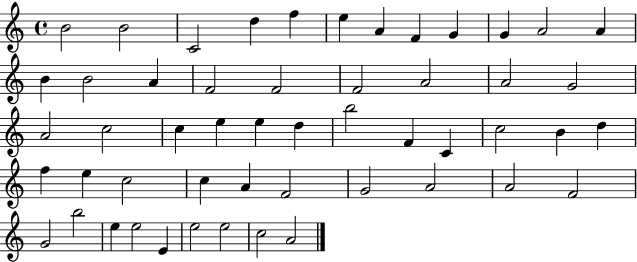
X:1
T:
M:C
L:1/8
K:C
B4 B4 | C4 d2 f2 | e2 A2 F2 G2 | G2 A4 A2 |
B2 B4 A2 | F4 F4 | F4 A4 | A4 G4 |
A4 c4 | c2 e2 e2 d2 | b4 F2 C2 | c4 B2 d2 |
f2 e2 c4 | c2 A2 F4 | G4 A4 | A4 F4 |
G4 b4 | e2 e4 E2 | e4 e4 | c4 A4 |]